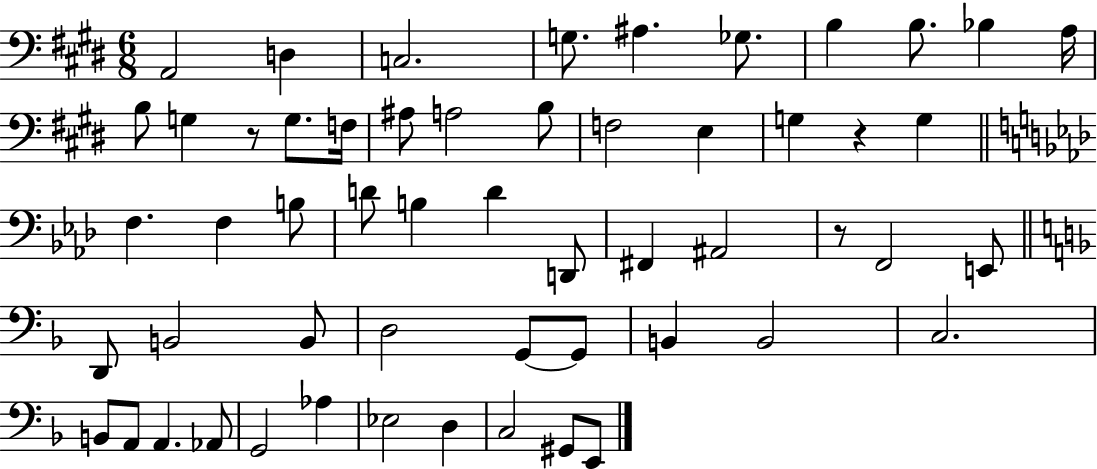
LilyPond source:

{
  \clef bass
  \numericTimeSignature
  \time 6/8
  \key e \major
  a,2 d4 | c2. | g8. ais4. ges8. | b4 b8. bes4 a16 | \break b8 g4 r8 g8. f16 | ais8 a2 b8 | f2 e4 | g4 r4 g4 | \break \bar "||" \break \key aes \major f4. f4 b8 | d'8 b4 d'4 d,8 | fis,4 ais,2 | r8 f,2 e,8 | \break \bar "||" \break \key f \major d,8 b,2 b,8 | d2 g,8~ g,8 | b,4 b,2 | c2. | \break b,8 a,8 a,4. aes,8 | g,2 aes4 | ees2 d4 | c2 gis,8 e,8 | \break \bar "|."
}